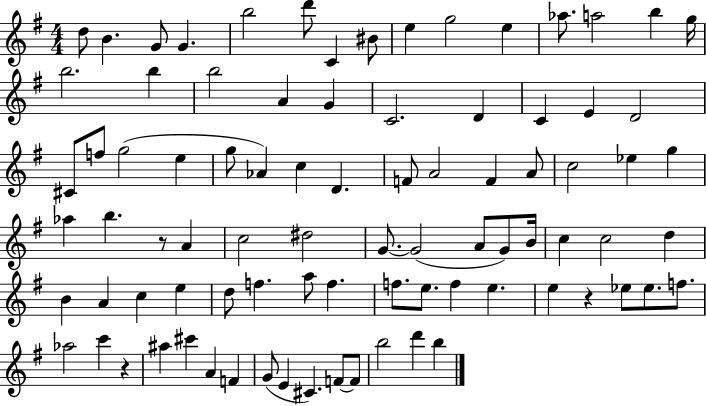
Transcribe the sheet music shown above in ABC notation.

X:1
T:
M:4/4
L:1/8
K:G
d B3 G G3 | b4 d' C2 ^B | e2 g4 e2 | _a3/2 =a4 b2 g/2 |
b6 b2 | b4 A2 G2 | C6 D2 | C2 E2 D4 |
^C =f (g4 e2 | g _A2) c2 D3 | =F A4 =F2 A | c4 _e2 g2 |
_a2 b3 z =A2 | c4 ^d4 | G3/2- (G4 A G) B/2 | c2 c4 d2 |
B2 A2 c2 e2 | d =f3 a =f3 | =f3/2 e3/2 =f2 e3 | e2 z2 _e _e3/2 =f3/2 |
_a4 c'2 z2 | ^a2 ^c'2 =A2 =F2 | (G E2 ^C3) =F- =F | b4 d'2 b2 |]